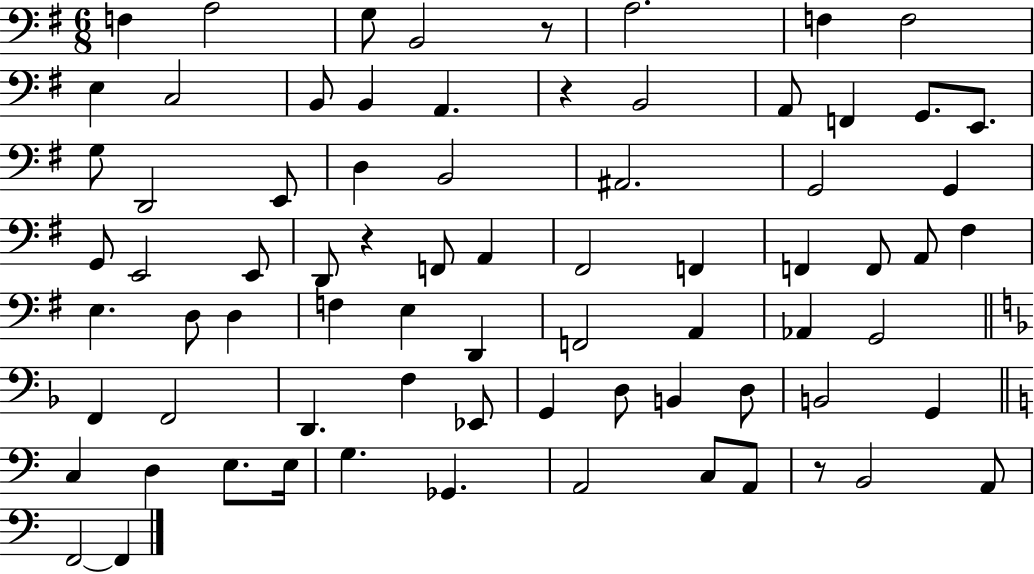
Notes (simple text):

F3/q A3/h G3/e B2/h R/e A3/h. F3/q F3/h E3/q C3/h B2/e B2/q A2/q. R/q B2/h A2/e F2/q G2/e. E2/e. G3/e D2/h E2/e D3/q B2/h A#2/h. G2/h G2/q G2/e E2/h E2/e D2/e R/q F2/e A2/q F#2/h F2/q F2/q F2/e A2/e F#3/q E3/q. D3/e D3/q F3/q E3/q D2/q F2/h A2/q Ab2/q G2/h F2/q F2/h D2/q. F3/q Eb2/e G2/q D3/e B2/q D3/e B2/h G2/q C3/q D3/q E3/e. E3/s G3/q. Gb2/q. A2/h C3/e A2/e R/e B2/h A2/e F2/h F2/q